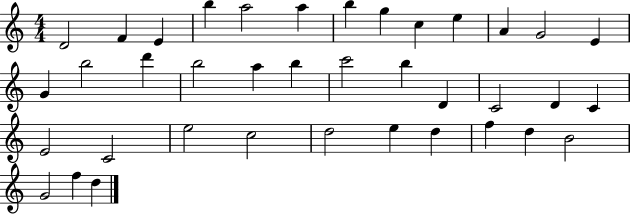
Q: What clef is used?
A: treble